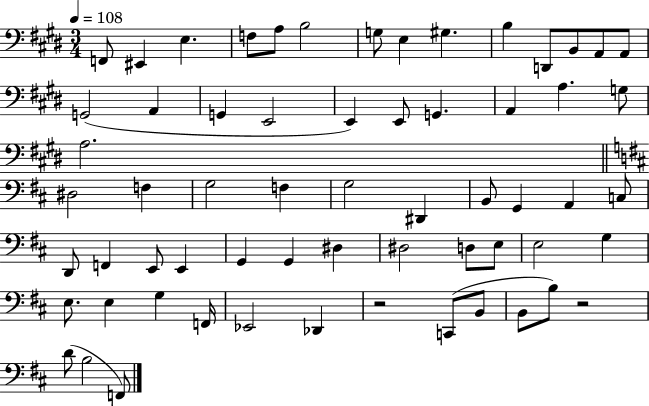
X:1
T:
M:3/4
L:1/8
Q:1/4=108
K:E clef=bass
=F,, ^E,,2 =E,3 | =F, A, B,4 | =G, E,2 ^G,3 | B,2 =D,, B,, A,, A,, |
(=G,,4 A,,2 | =G,,2 E,,4 | E,,2) E,, =G,,3 | A,,2 A,3 =G, |
A,6 ||
K:D clef=bass
^D,4 =F,2 | G,4 =F,2 | G,4 ^D,,2 | B,, G,,2 A,,2 =C, |
D,, =F,,2 E,, E,,2 | G,,2 G,,2 ^D,2 | ^D,4 =D, E, | E,4 G,2 |
E,3/2 E,2 G,2 =F,,/2 | _E,,4 _D,,2 | z4 (=C,, B,, | B,, B,) z4 |
(D B,4 =F,,) |]